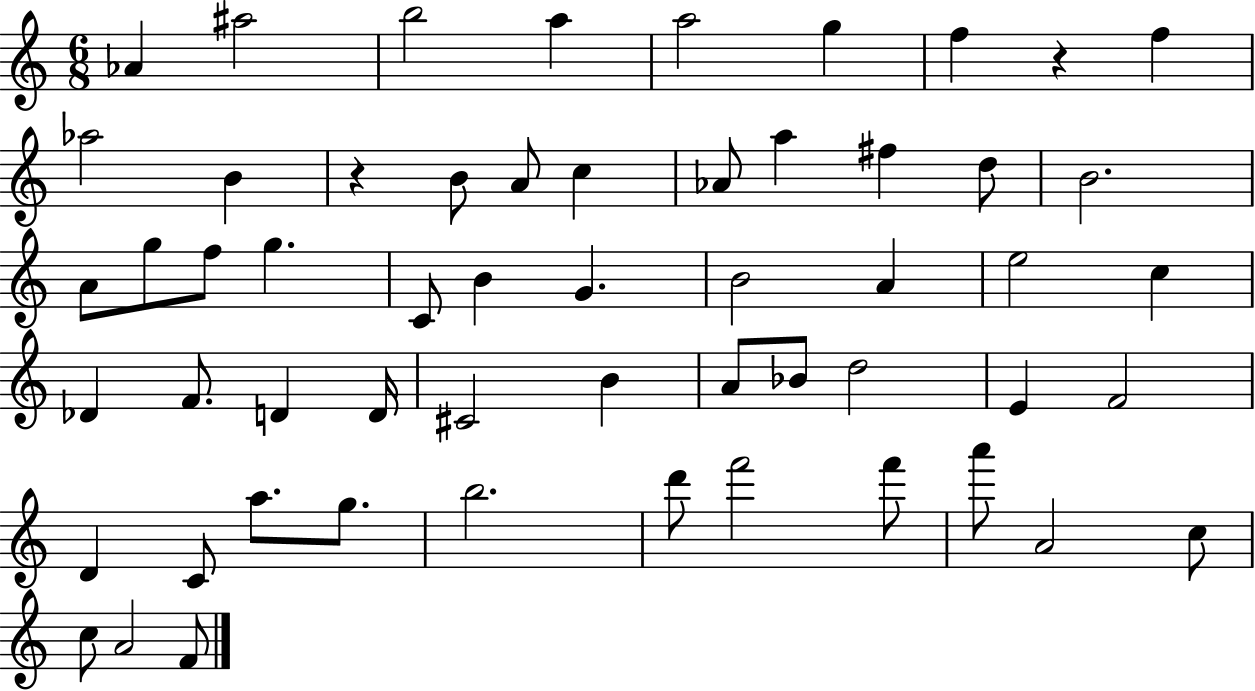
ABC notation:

X:1
T:
M:6/8
L:1/8
K:C
_A2 ^a4 | b4 a2 | a4 g2 | f2 z2 f2 |
_a4 B2 | z2 B A c2 | _A =a2 ^f2 d | B6 |
A g f g3 | C B2 G3 | B4 A2 | e4 c2 |
_D2 F3/2 =D2 =D/2 | ^C4 B2 | A _B d4 | E2 F4 |
D2 C a3/2 g3/2 | b6 | d' f'4 f' | a' A4 c |
c A4 F |]